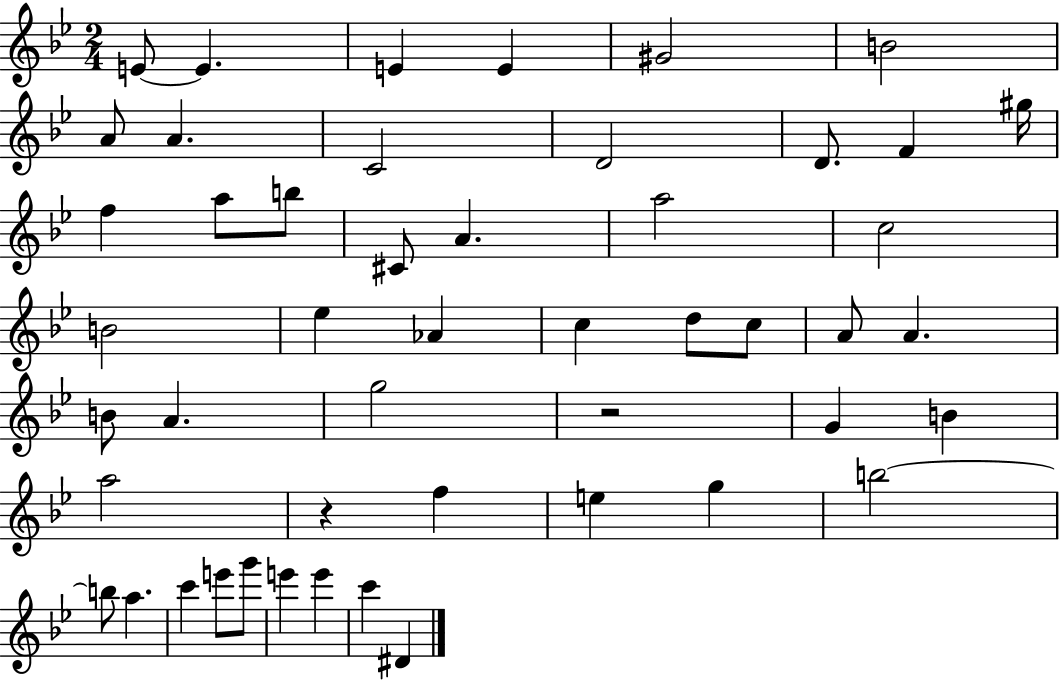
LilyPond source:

{
  \clef treble
  \numericTimeSignature
  \time 2/4
  \key bes \major
  e'8~ e'4. | e'4 e'4 | gis'2 | b'2 | \break a'8 a'4. | c'2 | d'2 | d'8. f'4 gis''16 | \break f''4 a''8 b''8 | cis'8 a'4. | a''2 | c''2 | \break b'2 | ees''4 aes'4 | c''4 d''8 c''8 | a'8 a'4. | \break b'8 a'4. | g''2 | r2 | g'4 b'4 | \break a''2 | r4 f''4 | e''4 g''4 | b''2~ | \break b''8 a''4. | c'''4 e'''8 g'''8 | e'''4 e'''4 | c'''4 dis'4 | \break \bar "|."
}